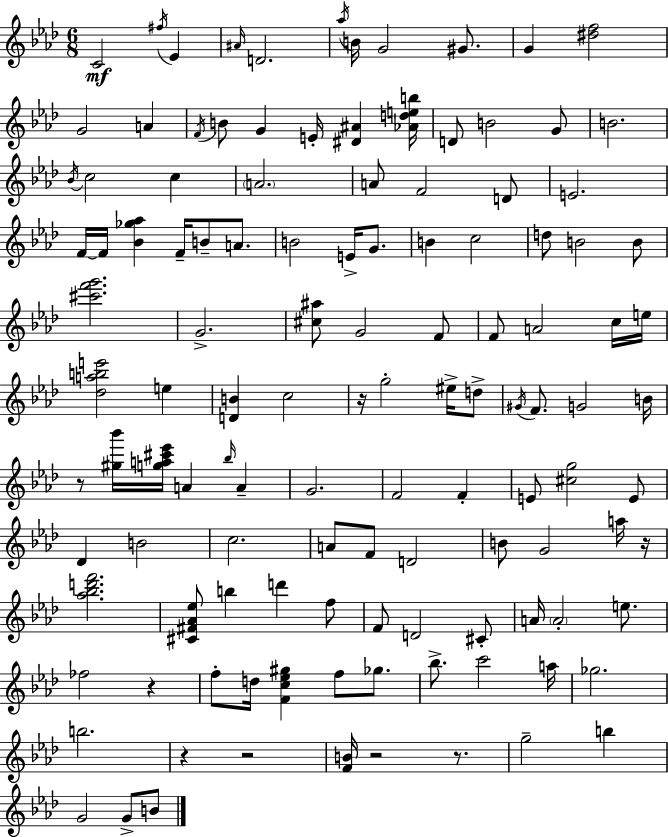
C4/h {F#5/s} Eb4/q {A#4/s} D4/h. {Ab5/s} B4/s G4/h G#4/e. G4/q [D#5,F5]/h G4/h A4/q {F4/s} B4/e G4/q E4/s [D#4,A#4]/q [Ab4,D5,E5,B5]/s D4/e B4/h G4/e B4/h. {Bb4/s} C5/h C5/q A4/h. A4/e F4/h D4/e E4/h. F4/s F4/s [Bb4,Gb5,Ab5]/q F4/s B4/e A4/e. B4/h E4/s G4/e. B4/q C5/h D5/e B4/h B4/e [C#6,F6,G6]/h. G4/h. [C#5,A#5]/e G4/h F4/e F4/e A4/h C5/s E5/s [Db5,A5,B5,E6]/h E5/q [D4,B4]/q C5/h R/s G5/h E#5/s D5/e {G#4/s} F4/e. G4/h B4/s R/e [G#5,Bb6]/s [G5,A5,C#6,Eb6]/s A4/q {Bb5/s} A4/q G4/h. F4/h F4/q E4/e [C#5,G5]/h E4/e Db4/q B4/h C5/h. A4/e F4/e D4/h B4/e G4/h A5/s R/s [Ab5,Bb5,D6,F6]/h. [C#4,F#4,Ab4,Eb5]/e B5/q D6/q F5/e F4/e D4/h C#4/e A4/s A4/h E5/e. Fb5/h R/q F5/e D5/s [F4,C5,Eb5,G#5]/q F5/e Gb5/e. Bb5/e. C6/h A5/s Gb5/h. B5/h. R/q R/h [F4,B4]/s R/h R/e. G5/h B5/q G4/h G4/e B4/e